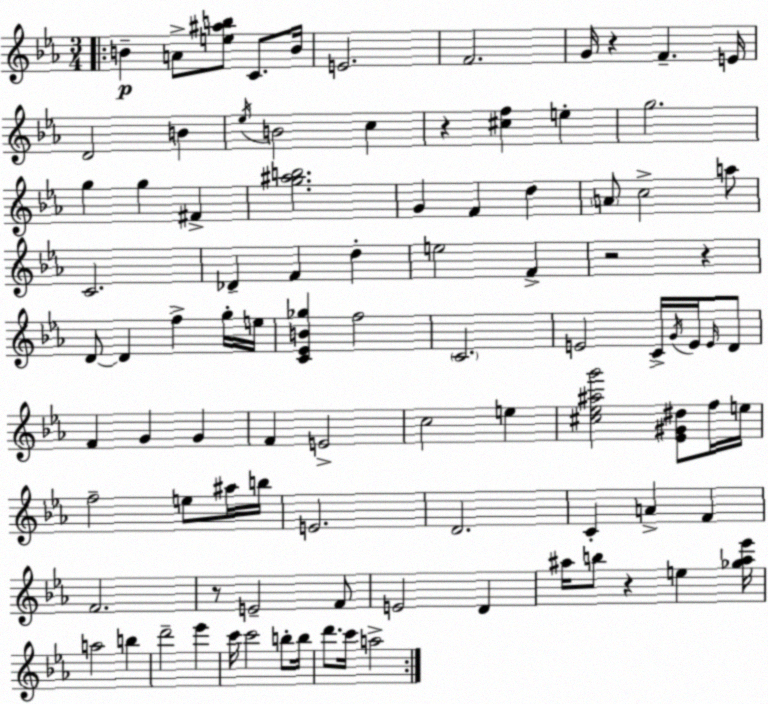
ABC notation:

X:1
T:
M:3/4
L:1/8
K:Cm
|: !p!!tenuto!=B2 !accent!=A [=e^a=b] C3/2 =B/2 | =E6 | F6 | G/2 z2 !tenuto!F3 =E/2 |
D4 =B2 | {/e/2} =B4 c2 | z2 [^cf]2 .=e2 | g6 |
g2 g2 !accent!^F2 | [g^a=b]6 | G2 F2 d2 | =A !accent!c4 =a |
C6 | !tenuto!_D2 F2 .=d2 | =e4 !accent!F2 | z4 z2 |
D- D2 !accent!f2 .g/2 =e/2 | [CE=B_g]2 f4 | C6 | =E4 !accent!C/2 {/G/2} =E/2 {=E/2} D |
F2 G2 G2 | F2 !accent!=E4 | c4 =e2 | [^ce^ag']4 [E^G^d] f/2 =e/2 |
!tenuto!f4 =e ^a/2 =b/2 | =E6 | D6 | .C2 !accent!=A2 F2 |
F6 | z !tenuto!=E4 F | =E4 D2 | ^a/2 =b z2 =e2 [_g^a_e']/2 |
=a4 =b2 | !tenuto!d'4 e'2 | c'/2 c'4 .=b =b/2 | d'3/2 c'/2 !accent!=a4 :|